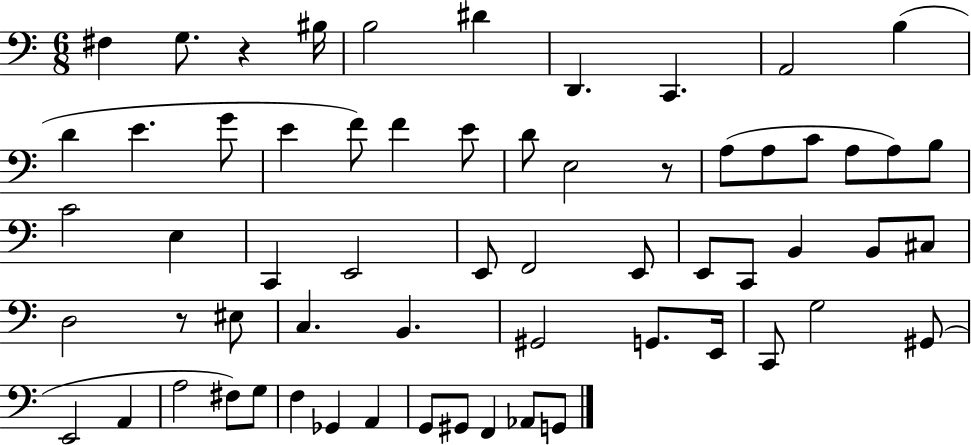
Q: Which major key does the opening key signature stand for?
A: C major